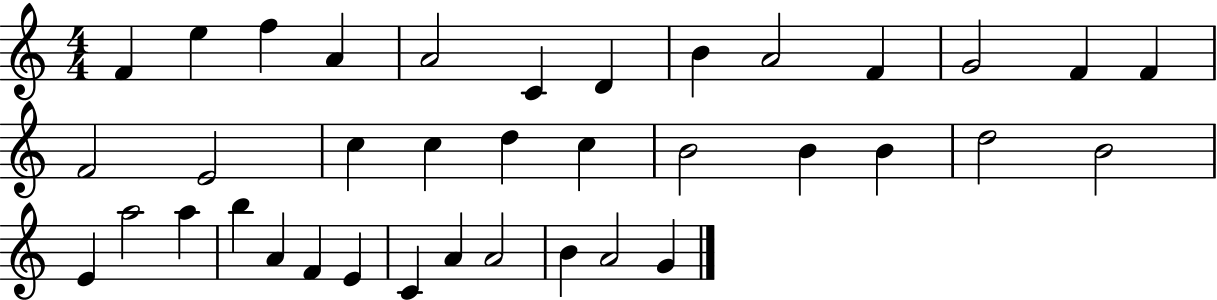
X:1
T:
M:4/4
L:1/8
K:C
F2 e2 f2 A2 | A4 C2 D2 | B2 A4 F2 | G4 F2 F2 |
F4 E4 | c2 c2 d2 c2 | B4 B2 B2 | d4 B4 |
E2 a4 a2 | b2 A2 F2 E2 | C2 A2 A4 | B2 A4 G2 |]